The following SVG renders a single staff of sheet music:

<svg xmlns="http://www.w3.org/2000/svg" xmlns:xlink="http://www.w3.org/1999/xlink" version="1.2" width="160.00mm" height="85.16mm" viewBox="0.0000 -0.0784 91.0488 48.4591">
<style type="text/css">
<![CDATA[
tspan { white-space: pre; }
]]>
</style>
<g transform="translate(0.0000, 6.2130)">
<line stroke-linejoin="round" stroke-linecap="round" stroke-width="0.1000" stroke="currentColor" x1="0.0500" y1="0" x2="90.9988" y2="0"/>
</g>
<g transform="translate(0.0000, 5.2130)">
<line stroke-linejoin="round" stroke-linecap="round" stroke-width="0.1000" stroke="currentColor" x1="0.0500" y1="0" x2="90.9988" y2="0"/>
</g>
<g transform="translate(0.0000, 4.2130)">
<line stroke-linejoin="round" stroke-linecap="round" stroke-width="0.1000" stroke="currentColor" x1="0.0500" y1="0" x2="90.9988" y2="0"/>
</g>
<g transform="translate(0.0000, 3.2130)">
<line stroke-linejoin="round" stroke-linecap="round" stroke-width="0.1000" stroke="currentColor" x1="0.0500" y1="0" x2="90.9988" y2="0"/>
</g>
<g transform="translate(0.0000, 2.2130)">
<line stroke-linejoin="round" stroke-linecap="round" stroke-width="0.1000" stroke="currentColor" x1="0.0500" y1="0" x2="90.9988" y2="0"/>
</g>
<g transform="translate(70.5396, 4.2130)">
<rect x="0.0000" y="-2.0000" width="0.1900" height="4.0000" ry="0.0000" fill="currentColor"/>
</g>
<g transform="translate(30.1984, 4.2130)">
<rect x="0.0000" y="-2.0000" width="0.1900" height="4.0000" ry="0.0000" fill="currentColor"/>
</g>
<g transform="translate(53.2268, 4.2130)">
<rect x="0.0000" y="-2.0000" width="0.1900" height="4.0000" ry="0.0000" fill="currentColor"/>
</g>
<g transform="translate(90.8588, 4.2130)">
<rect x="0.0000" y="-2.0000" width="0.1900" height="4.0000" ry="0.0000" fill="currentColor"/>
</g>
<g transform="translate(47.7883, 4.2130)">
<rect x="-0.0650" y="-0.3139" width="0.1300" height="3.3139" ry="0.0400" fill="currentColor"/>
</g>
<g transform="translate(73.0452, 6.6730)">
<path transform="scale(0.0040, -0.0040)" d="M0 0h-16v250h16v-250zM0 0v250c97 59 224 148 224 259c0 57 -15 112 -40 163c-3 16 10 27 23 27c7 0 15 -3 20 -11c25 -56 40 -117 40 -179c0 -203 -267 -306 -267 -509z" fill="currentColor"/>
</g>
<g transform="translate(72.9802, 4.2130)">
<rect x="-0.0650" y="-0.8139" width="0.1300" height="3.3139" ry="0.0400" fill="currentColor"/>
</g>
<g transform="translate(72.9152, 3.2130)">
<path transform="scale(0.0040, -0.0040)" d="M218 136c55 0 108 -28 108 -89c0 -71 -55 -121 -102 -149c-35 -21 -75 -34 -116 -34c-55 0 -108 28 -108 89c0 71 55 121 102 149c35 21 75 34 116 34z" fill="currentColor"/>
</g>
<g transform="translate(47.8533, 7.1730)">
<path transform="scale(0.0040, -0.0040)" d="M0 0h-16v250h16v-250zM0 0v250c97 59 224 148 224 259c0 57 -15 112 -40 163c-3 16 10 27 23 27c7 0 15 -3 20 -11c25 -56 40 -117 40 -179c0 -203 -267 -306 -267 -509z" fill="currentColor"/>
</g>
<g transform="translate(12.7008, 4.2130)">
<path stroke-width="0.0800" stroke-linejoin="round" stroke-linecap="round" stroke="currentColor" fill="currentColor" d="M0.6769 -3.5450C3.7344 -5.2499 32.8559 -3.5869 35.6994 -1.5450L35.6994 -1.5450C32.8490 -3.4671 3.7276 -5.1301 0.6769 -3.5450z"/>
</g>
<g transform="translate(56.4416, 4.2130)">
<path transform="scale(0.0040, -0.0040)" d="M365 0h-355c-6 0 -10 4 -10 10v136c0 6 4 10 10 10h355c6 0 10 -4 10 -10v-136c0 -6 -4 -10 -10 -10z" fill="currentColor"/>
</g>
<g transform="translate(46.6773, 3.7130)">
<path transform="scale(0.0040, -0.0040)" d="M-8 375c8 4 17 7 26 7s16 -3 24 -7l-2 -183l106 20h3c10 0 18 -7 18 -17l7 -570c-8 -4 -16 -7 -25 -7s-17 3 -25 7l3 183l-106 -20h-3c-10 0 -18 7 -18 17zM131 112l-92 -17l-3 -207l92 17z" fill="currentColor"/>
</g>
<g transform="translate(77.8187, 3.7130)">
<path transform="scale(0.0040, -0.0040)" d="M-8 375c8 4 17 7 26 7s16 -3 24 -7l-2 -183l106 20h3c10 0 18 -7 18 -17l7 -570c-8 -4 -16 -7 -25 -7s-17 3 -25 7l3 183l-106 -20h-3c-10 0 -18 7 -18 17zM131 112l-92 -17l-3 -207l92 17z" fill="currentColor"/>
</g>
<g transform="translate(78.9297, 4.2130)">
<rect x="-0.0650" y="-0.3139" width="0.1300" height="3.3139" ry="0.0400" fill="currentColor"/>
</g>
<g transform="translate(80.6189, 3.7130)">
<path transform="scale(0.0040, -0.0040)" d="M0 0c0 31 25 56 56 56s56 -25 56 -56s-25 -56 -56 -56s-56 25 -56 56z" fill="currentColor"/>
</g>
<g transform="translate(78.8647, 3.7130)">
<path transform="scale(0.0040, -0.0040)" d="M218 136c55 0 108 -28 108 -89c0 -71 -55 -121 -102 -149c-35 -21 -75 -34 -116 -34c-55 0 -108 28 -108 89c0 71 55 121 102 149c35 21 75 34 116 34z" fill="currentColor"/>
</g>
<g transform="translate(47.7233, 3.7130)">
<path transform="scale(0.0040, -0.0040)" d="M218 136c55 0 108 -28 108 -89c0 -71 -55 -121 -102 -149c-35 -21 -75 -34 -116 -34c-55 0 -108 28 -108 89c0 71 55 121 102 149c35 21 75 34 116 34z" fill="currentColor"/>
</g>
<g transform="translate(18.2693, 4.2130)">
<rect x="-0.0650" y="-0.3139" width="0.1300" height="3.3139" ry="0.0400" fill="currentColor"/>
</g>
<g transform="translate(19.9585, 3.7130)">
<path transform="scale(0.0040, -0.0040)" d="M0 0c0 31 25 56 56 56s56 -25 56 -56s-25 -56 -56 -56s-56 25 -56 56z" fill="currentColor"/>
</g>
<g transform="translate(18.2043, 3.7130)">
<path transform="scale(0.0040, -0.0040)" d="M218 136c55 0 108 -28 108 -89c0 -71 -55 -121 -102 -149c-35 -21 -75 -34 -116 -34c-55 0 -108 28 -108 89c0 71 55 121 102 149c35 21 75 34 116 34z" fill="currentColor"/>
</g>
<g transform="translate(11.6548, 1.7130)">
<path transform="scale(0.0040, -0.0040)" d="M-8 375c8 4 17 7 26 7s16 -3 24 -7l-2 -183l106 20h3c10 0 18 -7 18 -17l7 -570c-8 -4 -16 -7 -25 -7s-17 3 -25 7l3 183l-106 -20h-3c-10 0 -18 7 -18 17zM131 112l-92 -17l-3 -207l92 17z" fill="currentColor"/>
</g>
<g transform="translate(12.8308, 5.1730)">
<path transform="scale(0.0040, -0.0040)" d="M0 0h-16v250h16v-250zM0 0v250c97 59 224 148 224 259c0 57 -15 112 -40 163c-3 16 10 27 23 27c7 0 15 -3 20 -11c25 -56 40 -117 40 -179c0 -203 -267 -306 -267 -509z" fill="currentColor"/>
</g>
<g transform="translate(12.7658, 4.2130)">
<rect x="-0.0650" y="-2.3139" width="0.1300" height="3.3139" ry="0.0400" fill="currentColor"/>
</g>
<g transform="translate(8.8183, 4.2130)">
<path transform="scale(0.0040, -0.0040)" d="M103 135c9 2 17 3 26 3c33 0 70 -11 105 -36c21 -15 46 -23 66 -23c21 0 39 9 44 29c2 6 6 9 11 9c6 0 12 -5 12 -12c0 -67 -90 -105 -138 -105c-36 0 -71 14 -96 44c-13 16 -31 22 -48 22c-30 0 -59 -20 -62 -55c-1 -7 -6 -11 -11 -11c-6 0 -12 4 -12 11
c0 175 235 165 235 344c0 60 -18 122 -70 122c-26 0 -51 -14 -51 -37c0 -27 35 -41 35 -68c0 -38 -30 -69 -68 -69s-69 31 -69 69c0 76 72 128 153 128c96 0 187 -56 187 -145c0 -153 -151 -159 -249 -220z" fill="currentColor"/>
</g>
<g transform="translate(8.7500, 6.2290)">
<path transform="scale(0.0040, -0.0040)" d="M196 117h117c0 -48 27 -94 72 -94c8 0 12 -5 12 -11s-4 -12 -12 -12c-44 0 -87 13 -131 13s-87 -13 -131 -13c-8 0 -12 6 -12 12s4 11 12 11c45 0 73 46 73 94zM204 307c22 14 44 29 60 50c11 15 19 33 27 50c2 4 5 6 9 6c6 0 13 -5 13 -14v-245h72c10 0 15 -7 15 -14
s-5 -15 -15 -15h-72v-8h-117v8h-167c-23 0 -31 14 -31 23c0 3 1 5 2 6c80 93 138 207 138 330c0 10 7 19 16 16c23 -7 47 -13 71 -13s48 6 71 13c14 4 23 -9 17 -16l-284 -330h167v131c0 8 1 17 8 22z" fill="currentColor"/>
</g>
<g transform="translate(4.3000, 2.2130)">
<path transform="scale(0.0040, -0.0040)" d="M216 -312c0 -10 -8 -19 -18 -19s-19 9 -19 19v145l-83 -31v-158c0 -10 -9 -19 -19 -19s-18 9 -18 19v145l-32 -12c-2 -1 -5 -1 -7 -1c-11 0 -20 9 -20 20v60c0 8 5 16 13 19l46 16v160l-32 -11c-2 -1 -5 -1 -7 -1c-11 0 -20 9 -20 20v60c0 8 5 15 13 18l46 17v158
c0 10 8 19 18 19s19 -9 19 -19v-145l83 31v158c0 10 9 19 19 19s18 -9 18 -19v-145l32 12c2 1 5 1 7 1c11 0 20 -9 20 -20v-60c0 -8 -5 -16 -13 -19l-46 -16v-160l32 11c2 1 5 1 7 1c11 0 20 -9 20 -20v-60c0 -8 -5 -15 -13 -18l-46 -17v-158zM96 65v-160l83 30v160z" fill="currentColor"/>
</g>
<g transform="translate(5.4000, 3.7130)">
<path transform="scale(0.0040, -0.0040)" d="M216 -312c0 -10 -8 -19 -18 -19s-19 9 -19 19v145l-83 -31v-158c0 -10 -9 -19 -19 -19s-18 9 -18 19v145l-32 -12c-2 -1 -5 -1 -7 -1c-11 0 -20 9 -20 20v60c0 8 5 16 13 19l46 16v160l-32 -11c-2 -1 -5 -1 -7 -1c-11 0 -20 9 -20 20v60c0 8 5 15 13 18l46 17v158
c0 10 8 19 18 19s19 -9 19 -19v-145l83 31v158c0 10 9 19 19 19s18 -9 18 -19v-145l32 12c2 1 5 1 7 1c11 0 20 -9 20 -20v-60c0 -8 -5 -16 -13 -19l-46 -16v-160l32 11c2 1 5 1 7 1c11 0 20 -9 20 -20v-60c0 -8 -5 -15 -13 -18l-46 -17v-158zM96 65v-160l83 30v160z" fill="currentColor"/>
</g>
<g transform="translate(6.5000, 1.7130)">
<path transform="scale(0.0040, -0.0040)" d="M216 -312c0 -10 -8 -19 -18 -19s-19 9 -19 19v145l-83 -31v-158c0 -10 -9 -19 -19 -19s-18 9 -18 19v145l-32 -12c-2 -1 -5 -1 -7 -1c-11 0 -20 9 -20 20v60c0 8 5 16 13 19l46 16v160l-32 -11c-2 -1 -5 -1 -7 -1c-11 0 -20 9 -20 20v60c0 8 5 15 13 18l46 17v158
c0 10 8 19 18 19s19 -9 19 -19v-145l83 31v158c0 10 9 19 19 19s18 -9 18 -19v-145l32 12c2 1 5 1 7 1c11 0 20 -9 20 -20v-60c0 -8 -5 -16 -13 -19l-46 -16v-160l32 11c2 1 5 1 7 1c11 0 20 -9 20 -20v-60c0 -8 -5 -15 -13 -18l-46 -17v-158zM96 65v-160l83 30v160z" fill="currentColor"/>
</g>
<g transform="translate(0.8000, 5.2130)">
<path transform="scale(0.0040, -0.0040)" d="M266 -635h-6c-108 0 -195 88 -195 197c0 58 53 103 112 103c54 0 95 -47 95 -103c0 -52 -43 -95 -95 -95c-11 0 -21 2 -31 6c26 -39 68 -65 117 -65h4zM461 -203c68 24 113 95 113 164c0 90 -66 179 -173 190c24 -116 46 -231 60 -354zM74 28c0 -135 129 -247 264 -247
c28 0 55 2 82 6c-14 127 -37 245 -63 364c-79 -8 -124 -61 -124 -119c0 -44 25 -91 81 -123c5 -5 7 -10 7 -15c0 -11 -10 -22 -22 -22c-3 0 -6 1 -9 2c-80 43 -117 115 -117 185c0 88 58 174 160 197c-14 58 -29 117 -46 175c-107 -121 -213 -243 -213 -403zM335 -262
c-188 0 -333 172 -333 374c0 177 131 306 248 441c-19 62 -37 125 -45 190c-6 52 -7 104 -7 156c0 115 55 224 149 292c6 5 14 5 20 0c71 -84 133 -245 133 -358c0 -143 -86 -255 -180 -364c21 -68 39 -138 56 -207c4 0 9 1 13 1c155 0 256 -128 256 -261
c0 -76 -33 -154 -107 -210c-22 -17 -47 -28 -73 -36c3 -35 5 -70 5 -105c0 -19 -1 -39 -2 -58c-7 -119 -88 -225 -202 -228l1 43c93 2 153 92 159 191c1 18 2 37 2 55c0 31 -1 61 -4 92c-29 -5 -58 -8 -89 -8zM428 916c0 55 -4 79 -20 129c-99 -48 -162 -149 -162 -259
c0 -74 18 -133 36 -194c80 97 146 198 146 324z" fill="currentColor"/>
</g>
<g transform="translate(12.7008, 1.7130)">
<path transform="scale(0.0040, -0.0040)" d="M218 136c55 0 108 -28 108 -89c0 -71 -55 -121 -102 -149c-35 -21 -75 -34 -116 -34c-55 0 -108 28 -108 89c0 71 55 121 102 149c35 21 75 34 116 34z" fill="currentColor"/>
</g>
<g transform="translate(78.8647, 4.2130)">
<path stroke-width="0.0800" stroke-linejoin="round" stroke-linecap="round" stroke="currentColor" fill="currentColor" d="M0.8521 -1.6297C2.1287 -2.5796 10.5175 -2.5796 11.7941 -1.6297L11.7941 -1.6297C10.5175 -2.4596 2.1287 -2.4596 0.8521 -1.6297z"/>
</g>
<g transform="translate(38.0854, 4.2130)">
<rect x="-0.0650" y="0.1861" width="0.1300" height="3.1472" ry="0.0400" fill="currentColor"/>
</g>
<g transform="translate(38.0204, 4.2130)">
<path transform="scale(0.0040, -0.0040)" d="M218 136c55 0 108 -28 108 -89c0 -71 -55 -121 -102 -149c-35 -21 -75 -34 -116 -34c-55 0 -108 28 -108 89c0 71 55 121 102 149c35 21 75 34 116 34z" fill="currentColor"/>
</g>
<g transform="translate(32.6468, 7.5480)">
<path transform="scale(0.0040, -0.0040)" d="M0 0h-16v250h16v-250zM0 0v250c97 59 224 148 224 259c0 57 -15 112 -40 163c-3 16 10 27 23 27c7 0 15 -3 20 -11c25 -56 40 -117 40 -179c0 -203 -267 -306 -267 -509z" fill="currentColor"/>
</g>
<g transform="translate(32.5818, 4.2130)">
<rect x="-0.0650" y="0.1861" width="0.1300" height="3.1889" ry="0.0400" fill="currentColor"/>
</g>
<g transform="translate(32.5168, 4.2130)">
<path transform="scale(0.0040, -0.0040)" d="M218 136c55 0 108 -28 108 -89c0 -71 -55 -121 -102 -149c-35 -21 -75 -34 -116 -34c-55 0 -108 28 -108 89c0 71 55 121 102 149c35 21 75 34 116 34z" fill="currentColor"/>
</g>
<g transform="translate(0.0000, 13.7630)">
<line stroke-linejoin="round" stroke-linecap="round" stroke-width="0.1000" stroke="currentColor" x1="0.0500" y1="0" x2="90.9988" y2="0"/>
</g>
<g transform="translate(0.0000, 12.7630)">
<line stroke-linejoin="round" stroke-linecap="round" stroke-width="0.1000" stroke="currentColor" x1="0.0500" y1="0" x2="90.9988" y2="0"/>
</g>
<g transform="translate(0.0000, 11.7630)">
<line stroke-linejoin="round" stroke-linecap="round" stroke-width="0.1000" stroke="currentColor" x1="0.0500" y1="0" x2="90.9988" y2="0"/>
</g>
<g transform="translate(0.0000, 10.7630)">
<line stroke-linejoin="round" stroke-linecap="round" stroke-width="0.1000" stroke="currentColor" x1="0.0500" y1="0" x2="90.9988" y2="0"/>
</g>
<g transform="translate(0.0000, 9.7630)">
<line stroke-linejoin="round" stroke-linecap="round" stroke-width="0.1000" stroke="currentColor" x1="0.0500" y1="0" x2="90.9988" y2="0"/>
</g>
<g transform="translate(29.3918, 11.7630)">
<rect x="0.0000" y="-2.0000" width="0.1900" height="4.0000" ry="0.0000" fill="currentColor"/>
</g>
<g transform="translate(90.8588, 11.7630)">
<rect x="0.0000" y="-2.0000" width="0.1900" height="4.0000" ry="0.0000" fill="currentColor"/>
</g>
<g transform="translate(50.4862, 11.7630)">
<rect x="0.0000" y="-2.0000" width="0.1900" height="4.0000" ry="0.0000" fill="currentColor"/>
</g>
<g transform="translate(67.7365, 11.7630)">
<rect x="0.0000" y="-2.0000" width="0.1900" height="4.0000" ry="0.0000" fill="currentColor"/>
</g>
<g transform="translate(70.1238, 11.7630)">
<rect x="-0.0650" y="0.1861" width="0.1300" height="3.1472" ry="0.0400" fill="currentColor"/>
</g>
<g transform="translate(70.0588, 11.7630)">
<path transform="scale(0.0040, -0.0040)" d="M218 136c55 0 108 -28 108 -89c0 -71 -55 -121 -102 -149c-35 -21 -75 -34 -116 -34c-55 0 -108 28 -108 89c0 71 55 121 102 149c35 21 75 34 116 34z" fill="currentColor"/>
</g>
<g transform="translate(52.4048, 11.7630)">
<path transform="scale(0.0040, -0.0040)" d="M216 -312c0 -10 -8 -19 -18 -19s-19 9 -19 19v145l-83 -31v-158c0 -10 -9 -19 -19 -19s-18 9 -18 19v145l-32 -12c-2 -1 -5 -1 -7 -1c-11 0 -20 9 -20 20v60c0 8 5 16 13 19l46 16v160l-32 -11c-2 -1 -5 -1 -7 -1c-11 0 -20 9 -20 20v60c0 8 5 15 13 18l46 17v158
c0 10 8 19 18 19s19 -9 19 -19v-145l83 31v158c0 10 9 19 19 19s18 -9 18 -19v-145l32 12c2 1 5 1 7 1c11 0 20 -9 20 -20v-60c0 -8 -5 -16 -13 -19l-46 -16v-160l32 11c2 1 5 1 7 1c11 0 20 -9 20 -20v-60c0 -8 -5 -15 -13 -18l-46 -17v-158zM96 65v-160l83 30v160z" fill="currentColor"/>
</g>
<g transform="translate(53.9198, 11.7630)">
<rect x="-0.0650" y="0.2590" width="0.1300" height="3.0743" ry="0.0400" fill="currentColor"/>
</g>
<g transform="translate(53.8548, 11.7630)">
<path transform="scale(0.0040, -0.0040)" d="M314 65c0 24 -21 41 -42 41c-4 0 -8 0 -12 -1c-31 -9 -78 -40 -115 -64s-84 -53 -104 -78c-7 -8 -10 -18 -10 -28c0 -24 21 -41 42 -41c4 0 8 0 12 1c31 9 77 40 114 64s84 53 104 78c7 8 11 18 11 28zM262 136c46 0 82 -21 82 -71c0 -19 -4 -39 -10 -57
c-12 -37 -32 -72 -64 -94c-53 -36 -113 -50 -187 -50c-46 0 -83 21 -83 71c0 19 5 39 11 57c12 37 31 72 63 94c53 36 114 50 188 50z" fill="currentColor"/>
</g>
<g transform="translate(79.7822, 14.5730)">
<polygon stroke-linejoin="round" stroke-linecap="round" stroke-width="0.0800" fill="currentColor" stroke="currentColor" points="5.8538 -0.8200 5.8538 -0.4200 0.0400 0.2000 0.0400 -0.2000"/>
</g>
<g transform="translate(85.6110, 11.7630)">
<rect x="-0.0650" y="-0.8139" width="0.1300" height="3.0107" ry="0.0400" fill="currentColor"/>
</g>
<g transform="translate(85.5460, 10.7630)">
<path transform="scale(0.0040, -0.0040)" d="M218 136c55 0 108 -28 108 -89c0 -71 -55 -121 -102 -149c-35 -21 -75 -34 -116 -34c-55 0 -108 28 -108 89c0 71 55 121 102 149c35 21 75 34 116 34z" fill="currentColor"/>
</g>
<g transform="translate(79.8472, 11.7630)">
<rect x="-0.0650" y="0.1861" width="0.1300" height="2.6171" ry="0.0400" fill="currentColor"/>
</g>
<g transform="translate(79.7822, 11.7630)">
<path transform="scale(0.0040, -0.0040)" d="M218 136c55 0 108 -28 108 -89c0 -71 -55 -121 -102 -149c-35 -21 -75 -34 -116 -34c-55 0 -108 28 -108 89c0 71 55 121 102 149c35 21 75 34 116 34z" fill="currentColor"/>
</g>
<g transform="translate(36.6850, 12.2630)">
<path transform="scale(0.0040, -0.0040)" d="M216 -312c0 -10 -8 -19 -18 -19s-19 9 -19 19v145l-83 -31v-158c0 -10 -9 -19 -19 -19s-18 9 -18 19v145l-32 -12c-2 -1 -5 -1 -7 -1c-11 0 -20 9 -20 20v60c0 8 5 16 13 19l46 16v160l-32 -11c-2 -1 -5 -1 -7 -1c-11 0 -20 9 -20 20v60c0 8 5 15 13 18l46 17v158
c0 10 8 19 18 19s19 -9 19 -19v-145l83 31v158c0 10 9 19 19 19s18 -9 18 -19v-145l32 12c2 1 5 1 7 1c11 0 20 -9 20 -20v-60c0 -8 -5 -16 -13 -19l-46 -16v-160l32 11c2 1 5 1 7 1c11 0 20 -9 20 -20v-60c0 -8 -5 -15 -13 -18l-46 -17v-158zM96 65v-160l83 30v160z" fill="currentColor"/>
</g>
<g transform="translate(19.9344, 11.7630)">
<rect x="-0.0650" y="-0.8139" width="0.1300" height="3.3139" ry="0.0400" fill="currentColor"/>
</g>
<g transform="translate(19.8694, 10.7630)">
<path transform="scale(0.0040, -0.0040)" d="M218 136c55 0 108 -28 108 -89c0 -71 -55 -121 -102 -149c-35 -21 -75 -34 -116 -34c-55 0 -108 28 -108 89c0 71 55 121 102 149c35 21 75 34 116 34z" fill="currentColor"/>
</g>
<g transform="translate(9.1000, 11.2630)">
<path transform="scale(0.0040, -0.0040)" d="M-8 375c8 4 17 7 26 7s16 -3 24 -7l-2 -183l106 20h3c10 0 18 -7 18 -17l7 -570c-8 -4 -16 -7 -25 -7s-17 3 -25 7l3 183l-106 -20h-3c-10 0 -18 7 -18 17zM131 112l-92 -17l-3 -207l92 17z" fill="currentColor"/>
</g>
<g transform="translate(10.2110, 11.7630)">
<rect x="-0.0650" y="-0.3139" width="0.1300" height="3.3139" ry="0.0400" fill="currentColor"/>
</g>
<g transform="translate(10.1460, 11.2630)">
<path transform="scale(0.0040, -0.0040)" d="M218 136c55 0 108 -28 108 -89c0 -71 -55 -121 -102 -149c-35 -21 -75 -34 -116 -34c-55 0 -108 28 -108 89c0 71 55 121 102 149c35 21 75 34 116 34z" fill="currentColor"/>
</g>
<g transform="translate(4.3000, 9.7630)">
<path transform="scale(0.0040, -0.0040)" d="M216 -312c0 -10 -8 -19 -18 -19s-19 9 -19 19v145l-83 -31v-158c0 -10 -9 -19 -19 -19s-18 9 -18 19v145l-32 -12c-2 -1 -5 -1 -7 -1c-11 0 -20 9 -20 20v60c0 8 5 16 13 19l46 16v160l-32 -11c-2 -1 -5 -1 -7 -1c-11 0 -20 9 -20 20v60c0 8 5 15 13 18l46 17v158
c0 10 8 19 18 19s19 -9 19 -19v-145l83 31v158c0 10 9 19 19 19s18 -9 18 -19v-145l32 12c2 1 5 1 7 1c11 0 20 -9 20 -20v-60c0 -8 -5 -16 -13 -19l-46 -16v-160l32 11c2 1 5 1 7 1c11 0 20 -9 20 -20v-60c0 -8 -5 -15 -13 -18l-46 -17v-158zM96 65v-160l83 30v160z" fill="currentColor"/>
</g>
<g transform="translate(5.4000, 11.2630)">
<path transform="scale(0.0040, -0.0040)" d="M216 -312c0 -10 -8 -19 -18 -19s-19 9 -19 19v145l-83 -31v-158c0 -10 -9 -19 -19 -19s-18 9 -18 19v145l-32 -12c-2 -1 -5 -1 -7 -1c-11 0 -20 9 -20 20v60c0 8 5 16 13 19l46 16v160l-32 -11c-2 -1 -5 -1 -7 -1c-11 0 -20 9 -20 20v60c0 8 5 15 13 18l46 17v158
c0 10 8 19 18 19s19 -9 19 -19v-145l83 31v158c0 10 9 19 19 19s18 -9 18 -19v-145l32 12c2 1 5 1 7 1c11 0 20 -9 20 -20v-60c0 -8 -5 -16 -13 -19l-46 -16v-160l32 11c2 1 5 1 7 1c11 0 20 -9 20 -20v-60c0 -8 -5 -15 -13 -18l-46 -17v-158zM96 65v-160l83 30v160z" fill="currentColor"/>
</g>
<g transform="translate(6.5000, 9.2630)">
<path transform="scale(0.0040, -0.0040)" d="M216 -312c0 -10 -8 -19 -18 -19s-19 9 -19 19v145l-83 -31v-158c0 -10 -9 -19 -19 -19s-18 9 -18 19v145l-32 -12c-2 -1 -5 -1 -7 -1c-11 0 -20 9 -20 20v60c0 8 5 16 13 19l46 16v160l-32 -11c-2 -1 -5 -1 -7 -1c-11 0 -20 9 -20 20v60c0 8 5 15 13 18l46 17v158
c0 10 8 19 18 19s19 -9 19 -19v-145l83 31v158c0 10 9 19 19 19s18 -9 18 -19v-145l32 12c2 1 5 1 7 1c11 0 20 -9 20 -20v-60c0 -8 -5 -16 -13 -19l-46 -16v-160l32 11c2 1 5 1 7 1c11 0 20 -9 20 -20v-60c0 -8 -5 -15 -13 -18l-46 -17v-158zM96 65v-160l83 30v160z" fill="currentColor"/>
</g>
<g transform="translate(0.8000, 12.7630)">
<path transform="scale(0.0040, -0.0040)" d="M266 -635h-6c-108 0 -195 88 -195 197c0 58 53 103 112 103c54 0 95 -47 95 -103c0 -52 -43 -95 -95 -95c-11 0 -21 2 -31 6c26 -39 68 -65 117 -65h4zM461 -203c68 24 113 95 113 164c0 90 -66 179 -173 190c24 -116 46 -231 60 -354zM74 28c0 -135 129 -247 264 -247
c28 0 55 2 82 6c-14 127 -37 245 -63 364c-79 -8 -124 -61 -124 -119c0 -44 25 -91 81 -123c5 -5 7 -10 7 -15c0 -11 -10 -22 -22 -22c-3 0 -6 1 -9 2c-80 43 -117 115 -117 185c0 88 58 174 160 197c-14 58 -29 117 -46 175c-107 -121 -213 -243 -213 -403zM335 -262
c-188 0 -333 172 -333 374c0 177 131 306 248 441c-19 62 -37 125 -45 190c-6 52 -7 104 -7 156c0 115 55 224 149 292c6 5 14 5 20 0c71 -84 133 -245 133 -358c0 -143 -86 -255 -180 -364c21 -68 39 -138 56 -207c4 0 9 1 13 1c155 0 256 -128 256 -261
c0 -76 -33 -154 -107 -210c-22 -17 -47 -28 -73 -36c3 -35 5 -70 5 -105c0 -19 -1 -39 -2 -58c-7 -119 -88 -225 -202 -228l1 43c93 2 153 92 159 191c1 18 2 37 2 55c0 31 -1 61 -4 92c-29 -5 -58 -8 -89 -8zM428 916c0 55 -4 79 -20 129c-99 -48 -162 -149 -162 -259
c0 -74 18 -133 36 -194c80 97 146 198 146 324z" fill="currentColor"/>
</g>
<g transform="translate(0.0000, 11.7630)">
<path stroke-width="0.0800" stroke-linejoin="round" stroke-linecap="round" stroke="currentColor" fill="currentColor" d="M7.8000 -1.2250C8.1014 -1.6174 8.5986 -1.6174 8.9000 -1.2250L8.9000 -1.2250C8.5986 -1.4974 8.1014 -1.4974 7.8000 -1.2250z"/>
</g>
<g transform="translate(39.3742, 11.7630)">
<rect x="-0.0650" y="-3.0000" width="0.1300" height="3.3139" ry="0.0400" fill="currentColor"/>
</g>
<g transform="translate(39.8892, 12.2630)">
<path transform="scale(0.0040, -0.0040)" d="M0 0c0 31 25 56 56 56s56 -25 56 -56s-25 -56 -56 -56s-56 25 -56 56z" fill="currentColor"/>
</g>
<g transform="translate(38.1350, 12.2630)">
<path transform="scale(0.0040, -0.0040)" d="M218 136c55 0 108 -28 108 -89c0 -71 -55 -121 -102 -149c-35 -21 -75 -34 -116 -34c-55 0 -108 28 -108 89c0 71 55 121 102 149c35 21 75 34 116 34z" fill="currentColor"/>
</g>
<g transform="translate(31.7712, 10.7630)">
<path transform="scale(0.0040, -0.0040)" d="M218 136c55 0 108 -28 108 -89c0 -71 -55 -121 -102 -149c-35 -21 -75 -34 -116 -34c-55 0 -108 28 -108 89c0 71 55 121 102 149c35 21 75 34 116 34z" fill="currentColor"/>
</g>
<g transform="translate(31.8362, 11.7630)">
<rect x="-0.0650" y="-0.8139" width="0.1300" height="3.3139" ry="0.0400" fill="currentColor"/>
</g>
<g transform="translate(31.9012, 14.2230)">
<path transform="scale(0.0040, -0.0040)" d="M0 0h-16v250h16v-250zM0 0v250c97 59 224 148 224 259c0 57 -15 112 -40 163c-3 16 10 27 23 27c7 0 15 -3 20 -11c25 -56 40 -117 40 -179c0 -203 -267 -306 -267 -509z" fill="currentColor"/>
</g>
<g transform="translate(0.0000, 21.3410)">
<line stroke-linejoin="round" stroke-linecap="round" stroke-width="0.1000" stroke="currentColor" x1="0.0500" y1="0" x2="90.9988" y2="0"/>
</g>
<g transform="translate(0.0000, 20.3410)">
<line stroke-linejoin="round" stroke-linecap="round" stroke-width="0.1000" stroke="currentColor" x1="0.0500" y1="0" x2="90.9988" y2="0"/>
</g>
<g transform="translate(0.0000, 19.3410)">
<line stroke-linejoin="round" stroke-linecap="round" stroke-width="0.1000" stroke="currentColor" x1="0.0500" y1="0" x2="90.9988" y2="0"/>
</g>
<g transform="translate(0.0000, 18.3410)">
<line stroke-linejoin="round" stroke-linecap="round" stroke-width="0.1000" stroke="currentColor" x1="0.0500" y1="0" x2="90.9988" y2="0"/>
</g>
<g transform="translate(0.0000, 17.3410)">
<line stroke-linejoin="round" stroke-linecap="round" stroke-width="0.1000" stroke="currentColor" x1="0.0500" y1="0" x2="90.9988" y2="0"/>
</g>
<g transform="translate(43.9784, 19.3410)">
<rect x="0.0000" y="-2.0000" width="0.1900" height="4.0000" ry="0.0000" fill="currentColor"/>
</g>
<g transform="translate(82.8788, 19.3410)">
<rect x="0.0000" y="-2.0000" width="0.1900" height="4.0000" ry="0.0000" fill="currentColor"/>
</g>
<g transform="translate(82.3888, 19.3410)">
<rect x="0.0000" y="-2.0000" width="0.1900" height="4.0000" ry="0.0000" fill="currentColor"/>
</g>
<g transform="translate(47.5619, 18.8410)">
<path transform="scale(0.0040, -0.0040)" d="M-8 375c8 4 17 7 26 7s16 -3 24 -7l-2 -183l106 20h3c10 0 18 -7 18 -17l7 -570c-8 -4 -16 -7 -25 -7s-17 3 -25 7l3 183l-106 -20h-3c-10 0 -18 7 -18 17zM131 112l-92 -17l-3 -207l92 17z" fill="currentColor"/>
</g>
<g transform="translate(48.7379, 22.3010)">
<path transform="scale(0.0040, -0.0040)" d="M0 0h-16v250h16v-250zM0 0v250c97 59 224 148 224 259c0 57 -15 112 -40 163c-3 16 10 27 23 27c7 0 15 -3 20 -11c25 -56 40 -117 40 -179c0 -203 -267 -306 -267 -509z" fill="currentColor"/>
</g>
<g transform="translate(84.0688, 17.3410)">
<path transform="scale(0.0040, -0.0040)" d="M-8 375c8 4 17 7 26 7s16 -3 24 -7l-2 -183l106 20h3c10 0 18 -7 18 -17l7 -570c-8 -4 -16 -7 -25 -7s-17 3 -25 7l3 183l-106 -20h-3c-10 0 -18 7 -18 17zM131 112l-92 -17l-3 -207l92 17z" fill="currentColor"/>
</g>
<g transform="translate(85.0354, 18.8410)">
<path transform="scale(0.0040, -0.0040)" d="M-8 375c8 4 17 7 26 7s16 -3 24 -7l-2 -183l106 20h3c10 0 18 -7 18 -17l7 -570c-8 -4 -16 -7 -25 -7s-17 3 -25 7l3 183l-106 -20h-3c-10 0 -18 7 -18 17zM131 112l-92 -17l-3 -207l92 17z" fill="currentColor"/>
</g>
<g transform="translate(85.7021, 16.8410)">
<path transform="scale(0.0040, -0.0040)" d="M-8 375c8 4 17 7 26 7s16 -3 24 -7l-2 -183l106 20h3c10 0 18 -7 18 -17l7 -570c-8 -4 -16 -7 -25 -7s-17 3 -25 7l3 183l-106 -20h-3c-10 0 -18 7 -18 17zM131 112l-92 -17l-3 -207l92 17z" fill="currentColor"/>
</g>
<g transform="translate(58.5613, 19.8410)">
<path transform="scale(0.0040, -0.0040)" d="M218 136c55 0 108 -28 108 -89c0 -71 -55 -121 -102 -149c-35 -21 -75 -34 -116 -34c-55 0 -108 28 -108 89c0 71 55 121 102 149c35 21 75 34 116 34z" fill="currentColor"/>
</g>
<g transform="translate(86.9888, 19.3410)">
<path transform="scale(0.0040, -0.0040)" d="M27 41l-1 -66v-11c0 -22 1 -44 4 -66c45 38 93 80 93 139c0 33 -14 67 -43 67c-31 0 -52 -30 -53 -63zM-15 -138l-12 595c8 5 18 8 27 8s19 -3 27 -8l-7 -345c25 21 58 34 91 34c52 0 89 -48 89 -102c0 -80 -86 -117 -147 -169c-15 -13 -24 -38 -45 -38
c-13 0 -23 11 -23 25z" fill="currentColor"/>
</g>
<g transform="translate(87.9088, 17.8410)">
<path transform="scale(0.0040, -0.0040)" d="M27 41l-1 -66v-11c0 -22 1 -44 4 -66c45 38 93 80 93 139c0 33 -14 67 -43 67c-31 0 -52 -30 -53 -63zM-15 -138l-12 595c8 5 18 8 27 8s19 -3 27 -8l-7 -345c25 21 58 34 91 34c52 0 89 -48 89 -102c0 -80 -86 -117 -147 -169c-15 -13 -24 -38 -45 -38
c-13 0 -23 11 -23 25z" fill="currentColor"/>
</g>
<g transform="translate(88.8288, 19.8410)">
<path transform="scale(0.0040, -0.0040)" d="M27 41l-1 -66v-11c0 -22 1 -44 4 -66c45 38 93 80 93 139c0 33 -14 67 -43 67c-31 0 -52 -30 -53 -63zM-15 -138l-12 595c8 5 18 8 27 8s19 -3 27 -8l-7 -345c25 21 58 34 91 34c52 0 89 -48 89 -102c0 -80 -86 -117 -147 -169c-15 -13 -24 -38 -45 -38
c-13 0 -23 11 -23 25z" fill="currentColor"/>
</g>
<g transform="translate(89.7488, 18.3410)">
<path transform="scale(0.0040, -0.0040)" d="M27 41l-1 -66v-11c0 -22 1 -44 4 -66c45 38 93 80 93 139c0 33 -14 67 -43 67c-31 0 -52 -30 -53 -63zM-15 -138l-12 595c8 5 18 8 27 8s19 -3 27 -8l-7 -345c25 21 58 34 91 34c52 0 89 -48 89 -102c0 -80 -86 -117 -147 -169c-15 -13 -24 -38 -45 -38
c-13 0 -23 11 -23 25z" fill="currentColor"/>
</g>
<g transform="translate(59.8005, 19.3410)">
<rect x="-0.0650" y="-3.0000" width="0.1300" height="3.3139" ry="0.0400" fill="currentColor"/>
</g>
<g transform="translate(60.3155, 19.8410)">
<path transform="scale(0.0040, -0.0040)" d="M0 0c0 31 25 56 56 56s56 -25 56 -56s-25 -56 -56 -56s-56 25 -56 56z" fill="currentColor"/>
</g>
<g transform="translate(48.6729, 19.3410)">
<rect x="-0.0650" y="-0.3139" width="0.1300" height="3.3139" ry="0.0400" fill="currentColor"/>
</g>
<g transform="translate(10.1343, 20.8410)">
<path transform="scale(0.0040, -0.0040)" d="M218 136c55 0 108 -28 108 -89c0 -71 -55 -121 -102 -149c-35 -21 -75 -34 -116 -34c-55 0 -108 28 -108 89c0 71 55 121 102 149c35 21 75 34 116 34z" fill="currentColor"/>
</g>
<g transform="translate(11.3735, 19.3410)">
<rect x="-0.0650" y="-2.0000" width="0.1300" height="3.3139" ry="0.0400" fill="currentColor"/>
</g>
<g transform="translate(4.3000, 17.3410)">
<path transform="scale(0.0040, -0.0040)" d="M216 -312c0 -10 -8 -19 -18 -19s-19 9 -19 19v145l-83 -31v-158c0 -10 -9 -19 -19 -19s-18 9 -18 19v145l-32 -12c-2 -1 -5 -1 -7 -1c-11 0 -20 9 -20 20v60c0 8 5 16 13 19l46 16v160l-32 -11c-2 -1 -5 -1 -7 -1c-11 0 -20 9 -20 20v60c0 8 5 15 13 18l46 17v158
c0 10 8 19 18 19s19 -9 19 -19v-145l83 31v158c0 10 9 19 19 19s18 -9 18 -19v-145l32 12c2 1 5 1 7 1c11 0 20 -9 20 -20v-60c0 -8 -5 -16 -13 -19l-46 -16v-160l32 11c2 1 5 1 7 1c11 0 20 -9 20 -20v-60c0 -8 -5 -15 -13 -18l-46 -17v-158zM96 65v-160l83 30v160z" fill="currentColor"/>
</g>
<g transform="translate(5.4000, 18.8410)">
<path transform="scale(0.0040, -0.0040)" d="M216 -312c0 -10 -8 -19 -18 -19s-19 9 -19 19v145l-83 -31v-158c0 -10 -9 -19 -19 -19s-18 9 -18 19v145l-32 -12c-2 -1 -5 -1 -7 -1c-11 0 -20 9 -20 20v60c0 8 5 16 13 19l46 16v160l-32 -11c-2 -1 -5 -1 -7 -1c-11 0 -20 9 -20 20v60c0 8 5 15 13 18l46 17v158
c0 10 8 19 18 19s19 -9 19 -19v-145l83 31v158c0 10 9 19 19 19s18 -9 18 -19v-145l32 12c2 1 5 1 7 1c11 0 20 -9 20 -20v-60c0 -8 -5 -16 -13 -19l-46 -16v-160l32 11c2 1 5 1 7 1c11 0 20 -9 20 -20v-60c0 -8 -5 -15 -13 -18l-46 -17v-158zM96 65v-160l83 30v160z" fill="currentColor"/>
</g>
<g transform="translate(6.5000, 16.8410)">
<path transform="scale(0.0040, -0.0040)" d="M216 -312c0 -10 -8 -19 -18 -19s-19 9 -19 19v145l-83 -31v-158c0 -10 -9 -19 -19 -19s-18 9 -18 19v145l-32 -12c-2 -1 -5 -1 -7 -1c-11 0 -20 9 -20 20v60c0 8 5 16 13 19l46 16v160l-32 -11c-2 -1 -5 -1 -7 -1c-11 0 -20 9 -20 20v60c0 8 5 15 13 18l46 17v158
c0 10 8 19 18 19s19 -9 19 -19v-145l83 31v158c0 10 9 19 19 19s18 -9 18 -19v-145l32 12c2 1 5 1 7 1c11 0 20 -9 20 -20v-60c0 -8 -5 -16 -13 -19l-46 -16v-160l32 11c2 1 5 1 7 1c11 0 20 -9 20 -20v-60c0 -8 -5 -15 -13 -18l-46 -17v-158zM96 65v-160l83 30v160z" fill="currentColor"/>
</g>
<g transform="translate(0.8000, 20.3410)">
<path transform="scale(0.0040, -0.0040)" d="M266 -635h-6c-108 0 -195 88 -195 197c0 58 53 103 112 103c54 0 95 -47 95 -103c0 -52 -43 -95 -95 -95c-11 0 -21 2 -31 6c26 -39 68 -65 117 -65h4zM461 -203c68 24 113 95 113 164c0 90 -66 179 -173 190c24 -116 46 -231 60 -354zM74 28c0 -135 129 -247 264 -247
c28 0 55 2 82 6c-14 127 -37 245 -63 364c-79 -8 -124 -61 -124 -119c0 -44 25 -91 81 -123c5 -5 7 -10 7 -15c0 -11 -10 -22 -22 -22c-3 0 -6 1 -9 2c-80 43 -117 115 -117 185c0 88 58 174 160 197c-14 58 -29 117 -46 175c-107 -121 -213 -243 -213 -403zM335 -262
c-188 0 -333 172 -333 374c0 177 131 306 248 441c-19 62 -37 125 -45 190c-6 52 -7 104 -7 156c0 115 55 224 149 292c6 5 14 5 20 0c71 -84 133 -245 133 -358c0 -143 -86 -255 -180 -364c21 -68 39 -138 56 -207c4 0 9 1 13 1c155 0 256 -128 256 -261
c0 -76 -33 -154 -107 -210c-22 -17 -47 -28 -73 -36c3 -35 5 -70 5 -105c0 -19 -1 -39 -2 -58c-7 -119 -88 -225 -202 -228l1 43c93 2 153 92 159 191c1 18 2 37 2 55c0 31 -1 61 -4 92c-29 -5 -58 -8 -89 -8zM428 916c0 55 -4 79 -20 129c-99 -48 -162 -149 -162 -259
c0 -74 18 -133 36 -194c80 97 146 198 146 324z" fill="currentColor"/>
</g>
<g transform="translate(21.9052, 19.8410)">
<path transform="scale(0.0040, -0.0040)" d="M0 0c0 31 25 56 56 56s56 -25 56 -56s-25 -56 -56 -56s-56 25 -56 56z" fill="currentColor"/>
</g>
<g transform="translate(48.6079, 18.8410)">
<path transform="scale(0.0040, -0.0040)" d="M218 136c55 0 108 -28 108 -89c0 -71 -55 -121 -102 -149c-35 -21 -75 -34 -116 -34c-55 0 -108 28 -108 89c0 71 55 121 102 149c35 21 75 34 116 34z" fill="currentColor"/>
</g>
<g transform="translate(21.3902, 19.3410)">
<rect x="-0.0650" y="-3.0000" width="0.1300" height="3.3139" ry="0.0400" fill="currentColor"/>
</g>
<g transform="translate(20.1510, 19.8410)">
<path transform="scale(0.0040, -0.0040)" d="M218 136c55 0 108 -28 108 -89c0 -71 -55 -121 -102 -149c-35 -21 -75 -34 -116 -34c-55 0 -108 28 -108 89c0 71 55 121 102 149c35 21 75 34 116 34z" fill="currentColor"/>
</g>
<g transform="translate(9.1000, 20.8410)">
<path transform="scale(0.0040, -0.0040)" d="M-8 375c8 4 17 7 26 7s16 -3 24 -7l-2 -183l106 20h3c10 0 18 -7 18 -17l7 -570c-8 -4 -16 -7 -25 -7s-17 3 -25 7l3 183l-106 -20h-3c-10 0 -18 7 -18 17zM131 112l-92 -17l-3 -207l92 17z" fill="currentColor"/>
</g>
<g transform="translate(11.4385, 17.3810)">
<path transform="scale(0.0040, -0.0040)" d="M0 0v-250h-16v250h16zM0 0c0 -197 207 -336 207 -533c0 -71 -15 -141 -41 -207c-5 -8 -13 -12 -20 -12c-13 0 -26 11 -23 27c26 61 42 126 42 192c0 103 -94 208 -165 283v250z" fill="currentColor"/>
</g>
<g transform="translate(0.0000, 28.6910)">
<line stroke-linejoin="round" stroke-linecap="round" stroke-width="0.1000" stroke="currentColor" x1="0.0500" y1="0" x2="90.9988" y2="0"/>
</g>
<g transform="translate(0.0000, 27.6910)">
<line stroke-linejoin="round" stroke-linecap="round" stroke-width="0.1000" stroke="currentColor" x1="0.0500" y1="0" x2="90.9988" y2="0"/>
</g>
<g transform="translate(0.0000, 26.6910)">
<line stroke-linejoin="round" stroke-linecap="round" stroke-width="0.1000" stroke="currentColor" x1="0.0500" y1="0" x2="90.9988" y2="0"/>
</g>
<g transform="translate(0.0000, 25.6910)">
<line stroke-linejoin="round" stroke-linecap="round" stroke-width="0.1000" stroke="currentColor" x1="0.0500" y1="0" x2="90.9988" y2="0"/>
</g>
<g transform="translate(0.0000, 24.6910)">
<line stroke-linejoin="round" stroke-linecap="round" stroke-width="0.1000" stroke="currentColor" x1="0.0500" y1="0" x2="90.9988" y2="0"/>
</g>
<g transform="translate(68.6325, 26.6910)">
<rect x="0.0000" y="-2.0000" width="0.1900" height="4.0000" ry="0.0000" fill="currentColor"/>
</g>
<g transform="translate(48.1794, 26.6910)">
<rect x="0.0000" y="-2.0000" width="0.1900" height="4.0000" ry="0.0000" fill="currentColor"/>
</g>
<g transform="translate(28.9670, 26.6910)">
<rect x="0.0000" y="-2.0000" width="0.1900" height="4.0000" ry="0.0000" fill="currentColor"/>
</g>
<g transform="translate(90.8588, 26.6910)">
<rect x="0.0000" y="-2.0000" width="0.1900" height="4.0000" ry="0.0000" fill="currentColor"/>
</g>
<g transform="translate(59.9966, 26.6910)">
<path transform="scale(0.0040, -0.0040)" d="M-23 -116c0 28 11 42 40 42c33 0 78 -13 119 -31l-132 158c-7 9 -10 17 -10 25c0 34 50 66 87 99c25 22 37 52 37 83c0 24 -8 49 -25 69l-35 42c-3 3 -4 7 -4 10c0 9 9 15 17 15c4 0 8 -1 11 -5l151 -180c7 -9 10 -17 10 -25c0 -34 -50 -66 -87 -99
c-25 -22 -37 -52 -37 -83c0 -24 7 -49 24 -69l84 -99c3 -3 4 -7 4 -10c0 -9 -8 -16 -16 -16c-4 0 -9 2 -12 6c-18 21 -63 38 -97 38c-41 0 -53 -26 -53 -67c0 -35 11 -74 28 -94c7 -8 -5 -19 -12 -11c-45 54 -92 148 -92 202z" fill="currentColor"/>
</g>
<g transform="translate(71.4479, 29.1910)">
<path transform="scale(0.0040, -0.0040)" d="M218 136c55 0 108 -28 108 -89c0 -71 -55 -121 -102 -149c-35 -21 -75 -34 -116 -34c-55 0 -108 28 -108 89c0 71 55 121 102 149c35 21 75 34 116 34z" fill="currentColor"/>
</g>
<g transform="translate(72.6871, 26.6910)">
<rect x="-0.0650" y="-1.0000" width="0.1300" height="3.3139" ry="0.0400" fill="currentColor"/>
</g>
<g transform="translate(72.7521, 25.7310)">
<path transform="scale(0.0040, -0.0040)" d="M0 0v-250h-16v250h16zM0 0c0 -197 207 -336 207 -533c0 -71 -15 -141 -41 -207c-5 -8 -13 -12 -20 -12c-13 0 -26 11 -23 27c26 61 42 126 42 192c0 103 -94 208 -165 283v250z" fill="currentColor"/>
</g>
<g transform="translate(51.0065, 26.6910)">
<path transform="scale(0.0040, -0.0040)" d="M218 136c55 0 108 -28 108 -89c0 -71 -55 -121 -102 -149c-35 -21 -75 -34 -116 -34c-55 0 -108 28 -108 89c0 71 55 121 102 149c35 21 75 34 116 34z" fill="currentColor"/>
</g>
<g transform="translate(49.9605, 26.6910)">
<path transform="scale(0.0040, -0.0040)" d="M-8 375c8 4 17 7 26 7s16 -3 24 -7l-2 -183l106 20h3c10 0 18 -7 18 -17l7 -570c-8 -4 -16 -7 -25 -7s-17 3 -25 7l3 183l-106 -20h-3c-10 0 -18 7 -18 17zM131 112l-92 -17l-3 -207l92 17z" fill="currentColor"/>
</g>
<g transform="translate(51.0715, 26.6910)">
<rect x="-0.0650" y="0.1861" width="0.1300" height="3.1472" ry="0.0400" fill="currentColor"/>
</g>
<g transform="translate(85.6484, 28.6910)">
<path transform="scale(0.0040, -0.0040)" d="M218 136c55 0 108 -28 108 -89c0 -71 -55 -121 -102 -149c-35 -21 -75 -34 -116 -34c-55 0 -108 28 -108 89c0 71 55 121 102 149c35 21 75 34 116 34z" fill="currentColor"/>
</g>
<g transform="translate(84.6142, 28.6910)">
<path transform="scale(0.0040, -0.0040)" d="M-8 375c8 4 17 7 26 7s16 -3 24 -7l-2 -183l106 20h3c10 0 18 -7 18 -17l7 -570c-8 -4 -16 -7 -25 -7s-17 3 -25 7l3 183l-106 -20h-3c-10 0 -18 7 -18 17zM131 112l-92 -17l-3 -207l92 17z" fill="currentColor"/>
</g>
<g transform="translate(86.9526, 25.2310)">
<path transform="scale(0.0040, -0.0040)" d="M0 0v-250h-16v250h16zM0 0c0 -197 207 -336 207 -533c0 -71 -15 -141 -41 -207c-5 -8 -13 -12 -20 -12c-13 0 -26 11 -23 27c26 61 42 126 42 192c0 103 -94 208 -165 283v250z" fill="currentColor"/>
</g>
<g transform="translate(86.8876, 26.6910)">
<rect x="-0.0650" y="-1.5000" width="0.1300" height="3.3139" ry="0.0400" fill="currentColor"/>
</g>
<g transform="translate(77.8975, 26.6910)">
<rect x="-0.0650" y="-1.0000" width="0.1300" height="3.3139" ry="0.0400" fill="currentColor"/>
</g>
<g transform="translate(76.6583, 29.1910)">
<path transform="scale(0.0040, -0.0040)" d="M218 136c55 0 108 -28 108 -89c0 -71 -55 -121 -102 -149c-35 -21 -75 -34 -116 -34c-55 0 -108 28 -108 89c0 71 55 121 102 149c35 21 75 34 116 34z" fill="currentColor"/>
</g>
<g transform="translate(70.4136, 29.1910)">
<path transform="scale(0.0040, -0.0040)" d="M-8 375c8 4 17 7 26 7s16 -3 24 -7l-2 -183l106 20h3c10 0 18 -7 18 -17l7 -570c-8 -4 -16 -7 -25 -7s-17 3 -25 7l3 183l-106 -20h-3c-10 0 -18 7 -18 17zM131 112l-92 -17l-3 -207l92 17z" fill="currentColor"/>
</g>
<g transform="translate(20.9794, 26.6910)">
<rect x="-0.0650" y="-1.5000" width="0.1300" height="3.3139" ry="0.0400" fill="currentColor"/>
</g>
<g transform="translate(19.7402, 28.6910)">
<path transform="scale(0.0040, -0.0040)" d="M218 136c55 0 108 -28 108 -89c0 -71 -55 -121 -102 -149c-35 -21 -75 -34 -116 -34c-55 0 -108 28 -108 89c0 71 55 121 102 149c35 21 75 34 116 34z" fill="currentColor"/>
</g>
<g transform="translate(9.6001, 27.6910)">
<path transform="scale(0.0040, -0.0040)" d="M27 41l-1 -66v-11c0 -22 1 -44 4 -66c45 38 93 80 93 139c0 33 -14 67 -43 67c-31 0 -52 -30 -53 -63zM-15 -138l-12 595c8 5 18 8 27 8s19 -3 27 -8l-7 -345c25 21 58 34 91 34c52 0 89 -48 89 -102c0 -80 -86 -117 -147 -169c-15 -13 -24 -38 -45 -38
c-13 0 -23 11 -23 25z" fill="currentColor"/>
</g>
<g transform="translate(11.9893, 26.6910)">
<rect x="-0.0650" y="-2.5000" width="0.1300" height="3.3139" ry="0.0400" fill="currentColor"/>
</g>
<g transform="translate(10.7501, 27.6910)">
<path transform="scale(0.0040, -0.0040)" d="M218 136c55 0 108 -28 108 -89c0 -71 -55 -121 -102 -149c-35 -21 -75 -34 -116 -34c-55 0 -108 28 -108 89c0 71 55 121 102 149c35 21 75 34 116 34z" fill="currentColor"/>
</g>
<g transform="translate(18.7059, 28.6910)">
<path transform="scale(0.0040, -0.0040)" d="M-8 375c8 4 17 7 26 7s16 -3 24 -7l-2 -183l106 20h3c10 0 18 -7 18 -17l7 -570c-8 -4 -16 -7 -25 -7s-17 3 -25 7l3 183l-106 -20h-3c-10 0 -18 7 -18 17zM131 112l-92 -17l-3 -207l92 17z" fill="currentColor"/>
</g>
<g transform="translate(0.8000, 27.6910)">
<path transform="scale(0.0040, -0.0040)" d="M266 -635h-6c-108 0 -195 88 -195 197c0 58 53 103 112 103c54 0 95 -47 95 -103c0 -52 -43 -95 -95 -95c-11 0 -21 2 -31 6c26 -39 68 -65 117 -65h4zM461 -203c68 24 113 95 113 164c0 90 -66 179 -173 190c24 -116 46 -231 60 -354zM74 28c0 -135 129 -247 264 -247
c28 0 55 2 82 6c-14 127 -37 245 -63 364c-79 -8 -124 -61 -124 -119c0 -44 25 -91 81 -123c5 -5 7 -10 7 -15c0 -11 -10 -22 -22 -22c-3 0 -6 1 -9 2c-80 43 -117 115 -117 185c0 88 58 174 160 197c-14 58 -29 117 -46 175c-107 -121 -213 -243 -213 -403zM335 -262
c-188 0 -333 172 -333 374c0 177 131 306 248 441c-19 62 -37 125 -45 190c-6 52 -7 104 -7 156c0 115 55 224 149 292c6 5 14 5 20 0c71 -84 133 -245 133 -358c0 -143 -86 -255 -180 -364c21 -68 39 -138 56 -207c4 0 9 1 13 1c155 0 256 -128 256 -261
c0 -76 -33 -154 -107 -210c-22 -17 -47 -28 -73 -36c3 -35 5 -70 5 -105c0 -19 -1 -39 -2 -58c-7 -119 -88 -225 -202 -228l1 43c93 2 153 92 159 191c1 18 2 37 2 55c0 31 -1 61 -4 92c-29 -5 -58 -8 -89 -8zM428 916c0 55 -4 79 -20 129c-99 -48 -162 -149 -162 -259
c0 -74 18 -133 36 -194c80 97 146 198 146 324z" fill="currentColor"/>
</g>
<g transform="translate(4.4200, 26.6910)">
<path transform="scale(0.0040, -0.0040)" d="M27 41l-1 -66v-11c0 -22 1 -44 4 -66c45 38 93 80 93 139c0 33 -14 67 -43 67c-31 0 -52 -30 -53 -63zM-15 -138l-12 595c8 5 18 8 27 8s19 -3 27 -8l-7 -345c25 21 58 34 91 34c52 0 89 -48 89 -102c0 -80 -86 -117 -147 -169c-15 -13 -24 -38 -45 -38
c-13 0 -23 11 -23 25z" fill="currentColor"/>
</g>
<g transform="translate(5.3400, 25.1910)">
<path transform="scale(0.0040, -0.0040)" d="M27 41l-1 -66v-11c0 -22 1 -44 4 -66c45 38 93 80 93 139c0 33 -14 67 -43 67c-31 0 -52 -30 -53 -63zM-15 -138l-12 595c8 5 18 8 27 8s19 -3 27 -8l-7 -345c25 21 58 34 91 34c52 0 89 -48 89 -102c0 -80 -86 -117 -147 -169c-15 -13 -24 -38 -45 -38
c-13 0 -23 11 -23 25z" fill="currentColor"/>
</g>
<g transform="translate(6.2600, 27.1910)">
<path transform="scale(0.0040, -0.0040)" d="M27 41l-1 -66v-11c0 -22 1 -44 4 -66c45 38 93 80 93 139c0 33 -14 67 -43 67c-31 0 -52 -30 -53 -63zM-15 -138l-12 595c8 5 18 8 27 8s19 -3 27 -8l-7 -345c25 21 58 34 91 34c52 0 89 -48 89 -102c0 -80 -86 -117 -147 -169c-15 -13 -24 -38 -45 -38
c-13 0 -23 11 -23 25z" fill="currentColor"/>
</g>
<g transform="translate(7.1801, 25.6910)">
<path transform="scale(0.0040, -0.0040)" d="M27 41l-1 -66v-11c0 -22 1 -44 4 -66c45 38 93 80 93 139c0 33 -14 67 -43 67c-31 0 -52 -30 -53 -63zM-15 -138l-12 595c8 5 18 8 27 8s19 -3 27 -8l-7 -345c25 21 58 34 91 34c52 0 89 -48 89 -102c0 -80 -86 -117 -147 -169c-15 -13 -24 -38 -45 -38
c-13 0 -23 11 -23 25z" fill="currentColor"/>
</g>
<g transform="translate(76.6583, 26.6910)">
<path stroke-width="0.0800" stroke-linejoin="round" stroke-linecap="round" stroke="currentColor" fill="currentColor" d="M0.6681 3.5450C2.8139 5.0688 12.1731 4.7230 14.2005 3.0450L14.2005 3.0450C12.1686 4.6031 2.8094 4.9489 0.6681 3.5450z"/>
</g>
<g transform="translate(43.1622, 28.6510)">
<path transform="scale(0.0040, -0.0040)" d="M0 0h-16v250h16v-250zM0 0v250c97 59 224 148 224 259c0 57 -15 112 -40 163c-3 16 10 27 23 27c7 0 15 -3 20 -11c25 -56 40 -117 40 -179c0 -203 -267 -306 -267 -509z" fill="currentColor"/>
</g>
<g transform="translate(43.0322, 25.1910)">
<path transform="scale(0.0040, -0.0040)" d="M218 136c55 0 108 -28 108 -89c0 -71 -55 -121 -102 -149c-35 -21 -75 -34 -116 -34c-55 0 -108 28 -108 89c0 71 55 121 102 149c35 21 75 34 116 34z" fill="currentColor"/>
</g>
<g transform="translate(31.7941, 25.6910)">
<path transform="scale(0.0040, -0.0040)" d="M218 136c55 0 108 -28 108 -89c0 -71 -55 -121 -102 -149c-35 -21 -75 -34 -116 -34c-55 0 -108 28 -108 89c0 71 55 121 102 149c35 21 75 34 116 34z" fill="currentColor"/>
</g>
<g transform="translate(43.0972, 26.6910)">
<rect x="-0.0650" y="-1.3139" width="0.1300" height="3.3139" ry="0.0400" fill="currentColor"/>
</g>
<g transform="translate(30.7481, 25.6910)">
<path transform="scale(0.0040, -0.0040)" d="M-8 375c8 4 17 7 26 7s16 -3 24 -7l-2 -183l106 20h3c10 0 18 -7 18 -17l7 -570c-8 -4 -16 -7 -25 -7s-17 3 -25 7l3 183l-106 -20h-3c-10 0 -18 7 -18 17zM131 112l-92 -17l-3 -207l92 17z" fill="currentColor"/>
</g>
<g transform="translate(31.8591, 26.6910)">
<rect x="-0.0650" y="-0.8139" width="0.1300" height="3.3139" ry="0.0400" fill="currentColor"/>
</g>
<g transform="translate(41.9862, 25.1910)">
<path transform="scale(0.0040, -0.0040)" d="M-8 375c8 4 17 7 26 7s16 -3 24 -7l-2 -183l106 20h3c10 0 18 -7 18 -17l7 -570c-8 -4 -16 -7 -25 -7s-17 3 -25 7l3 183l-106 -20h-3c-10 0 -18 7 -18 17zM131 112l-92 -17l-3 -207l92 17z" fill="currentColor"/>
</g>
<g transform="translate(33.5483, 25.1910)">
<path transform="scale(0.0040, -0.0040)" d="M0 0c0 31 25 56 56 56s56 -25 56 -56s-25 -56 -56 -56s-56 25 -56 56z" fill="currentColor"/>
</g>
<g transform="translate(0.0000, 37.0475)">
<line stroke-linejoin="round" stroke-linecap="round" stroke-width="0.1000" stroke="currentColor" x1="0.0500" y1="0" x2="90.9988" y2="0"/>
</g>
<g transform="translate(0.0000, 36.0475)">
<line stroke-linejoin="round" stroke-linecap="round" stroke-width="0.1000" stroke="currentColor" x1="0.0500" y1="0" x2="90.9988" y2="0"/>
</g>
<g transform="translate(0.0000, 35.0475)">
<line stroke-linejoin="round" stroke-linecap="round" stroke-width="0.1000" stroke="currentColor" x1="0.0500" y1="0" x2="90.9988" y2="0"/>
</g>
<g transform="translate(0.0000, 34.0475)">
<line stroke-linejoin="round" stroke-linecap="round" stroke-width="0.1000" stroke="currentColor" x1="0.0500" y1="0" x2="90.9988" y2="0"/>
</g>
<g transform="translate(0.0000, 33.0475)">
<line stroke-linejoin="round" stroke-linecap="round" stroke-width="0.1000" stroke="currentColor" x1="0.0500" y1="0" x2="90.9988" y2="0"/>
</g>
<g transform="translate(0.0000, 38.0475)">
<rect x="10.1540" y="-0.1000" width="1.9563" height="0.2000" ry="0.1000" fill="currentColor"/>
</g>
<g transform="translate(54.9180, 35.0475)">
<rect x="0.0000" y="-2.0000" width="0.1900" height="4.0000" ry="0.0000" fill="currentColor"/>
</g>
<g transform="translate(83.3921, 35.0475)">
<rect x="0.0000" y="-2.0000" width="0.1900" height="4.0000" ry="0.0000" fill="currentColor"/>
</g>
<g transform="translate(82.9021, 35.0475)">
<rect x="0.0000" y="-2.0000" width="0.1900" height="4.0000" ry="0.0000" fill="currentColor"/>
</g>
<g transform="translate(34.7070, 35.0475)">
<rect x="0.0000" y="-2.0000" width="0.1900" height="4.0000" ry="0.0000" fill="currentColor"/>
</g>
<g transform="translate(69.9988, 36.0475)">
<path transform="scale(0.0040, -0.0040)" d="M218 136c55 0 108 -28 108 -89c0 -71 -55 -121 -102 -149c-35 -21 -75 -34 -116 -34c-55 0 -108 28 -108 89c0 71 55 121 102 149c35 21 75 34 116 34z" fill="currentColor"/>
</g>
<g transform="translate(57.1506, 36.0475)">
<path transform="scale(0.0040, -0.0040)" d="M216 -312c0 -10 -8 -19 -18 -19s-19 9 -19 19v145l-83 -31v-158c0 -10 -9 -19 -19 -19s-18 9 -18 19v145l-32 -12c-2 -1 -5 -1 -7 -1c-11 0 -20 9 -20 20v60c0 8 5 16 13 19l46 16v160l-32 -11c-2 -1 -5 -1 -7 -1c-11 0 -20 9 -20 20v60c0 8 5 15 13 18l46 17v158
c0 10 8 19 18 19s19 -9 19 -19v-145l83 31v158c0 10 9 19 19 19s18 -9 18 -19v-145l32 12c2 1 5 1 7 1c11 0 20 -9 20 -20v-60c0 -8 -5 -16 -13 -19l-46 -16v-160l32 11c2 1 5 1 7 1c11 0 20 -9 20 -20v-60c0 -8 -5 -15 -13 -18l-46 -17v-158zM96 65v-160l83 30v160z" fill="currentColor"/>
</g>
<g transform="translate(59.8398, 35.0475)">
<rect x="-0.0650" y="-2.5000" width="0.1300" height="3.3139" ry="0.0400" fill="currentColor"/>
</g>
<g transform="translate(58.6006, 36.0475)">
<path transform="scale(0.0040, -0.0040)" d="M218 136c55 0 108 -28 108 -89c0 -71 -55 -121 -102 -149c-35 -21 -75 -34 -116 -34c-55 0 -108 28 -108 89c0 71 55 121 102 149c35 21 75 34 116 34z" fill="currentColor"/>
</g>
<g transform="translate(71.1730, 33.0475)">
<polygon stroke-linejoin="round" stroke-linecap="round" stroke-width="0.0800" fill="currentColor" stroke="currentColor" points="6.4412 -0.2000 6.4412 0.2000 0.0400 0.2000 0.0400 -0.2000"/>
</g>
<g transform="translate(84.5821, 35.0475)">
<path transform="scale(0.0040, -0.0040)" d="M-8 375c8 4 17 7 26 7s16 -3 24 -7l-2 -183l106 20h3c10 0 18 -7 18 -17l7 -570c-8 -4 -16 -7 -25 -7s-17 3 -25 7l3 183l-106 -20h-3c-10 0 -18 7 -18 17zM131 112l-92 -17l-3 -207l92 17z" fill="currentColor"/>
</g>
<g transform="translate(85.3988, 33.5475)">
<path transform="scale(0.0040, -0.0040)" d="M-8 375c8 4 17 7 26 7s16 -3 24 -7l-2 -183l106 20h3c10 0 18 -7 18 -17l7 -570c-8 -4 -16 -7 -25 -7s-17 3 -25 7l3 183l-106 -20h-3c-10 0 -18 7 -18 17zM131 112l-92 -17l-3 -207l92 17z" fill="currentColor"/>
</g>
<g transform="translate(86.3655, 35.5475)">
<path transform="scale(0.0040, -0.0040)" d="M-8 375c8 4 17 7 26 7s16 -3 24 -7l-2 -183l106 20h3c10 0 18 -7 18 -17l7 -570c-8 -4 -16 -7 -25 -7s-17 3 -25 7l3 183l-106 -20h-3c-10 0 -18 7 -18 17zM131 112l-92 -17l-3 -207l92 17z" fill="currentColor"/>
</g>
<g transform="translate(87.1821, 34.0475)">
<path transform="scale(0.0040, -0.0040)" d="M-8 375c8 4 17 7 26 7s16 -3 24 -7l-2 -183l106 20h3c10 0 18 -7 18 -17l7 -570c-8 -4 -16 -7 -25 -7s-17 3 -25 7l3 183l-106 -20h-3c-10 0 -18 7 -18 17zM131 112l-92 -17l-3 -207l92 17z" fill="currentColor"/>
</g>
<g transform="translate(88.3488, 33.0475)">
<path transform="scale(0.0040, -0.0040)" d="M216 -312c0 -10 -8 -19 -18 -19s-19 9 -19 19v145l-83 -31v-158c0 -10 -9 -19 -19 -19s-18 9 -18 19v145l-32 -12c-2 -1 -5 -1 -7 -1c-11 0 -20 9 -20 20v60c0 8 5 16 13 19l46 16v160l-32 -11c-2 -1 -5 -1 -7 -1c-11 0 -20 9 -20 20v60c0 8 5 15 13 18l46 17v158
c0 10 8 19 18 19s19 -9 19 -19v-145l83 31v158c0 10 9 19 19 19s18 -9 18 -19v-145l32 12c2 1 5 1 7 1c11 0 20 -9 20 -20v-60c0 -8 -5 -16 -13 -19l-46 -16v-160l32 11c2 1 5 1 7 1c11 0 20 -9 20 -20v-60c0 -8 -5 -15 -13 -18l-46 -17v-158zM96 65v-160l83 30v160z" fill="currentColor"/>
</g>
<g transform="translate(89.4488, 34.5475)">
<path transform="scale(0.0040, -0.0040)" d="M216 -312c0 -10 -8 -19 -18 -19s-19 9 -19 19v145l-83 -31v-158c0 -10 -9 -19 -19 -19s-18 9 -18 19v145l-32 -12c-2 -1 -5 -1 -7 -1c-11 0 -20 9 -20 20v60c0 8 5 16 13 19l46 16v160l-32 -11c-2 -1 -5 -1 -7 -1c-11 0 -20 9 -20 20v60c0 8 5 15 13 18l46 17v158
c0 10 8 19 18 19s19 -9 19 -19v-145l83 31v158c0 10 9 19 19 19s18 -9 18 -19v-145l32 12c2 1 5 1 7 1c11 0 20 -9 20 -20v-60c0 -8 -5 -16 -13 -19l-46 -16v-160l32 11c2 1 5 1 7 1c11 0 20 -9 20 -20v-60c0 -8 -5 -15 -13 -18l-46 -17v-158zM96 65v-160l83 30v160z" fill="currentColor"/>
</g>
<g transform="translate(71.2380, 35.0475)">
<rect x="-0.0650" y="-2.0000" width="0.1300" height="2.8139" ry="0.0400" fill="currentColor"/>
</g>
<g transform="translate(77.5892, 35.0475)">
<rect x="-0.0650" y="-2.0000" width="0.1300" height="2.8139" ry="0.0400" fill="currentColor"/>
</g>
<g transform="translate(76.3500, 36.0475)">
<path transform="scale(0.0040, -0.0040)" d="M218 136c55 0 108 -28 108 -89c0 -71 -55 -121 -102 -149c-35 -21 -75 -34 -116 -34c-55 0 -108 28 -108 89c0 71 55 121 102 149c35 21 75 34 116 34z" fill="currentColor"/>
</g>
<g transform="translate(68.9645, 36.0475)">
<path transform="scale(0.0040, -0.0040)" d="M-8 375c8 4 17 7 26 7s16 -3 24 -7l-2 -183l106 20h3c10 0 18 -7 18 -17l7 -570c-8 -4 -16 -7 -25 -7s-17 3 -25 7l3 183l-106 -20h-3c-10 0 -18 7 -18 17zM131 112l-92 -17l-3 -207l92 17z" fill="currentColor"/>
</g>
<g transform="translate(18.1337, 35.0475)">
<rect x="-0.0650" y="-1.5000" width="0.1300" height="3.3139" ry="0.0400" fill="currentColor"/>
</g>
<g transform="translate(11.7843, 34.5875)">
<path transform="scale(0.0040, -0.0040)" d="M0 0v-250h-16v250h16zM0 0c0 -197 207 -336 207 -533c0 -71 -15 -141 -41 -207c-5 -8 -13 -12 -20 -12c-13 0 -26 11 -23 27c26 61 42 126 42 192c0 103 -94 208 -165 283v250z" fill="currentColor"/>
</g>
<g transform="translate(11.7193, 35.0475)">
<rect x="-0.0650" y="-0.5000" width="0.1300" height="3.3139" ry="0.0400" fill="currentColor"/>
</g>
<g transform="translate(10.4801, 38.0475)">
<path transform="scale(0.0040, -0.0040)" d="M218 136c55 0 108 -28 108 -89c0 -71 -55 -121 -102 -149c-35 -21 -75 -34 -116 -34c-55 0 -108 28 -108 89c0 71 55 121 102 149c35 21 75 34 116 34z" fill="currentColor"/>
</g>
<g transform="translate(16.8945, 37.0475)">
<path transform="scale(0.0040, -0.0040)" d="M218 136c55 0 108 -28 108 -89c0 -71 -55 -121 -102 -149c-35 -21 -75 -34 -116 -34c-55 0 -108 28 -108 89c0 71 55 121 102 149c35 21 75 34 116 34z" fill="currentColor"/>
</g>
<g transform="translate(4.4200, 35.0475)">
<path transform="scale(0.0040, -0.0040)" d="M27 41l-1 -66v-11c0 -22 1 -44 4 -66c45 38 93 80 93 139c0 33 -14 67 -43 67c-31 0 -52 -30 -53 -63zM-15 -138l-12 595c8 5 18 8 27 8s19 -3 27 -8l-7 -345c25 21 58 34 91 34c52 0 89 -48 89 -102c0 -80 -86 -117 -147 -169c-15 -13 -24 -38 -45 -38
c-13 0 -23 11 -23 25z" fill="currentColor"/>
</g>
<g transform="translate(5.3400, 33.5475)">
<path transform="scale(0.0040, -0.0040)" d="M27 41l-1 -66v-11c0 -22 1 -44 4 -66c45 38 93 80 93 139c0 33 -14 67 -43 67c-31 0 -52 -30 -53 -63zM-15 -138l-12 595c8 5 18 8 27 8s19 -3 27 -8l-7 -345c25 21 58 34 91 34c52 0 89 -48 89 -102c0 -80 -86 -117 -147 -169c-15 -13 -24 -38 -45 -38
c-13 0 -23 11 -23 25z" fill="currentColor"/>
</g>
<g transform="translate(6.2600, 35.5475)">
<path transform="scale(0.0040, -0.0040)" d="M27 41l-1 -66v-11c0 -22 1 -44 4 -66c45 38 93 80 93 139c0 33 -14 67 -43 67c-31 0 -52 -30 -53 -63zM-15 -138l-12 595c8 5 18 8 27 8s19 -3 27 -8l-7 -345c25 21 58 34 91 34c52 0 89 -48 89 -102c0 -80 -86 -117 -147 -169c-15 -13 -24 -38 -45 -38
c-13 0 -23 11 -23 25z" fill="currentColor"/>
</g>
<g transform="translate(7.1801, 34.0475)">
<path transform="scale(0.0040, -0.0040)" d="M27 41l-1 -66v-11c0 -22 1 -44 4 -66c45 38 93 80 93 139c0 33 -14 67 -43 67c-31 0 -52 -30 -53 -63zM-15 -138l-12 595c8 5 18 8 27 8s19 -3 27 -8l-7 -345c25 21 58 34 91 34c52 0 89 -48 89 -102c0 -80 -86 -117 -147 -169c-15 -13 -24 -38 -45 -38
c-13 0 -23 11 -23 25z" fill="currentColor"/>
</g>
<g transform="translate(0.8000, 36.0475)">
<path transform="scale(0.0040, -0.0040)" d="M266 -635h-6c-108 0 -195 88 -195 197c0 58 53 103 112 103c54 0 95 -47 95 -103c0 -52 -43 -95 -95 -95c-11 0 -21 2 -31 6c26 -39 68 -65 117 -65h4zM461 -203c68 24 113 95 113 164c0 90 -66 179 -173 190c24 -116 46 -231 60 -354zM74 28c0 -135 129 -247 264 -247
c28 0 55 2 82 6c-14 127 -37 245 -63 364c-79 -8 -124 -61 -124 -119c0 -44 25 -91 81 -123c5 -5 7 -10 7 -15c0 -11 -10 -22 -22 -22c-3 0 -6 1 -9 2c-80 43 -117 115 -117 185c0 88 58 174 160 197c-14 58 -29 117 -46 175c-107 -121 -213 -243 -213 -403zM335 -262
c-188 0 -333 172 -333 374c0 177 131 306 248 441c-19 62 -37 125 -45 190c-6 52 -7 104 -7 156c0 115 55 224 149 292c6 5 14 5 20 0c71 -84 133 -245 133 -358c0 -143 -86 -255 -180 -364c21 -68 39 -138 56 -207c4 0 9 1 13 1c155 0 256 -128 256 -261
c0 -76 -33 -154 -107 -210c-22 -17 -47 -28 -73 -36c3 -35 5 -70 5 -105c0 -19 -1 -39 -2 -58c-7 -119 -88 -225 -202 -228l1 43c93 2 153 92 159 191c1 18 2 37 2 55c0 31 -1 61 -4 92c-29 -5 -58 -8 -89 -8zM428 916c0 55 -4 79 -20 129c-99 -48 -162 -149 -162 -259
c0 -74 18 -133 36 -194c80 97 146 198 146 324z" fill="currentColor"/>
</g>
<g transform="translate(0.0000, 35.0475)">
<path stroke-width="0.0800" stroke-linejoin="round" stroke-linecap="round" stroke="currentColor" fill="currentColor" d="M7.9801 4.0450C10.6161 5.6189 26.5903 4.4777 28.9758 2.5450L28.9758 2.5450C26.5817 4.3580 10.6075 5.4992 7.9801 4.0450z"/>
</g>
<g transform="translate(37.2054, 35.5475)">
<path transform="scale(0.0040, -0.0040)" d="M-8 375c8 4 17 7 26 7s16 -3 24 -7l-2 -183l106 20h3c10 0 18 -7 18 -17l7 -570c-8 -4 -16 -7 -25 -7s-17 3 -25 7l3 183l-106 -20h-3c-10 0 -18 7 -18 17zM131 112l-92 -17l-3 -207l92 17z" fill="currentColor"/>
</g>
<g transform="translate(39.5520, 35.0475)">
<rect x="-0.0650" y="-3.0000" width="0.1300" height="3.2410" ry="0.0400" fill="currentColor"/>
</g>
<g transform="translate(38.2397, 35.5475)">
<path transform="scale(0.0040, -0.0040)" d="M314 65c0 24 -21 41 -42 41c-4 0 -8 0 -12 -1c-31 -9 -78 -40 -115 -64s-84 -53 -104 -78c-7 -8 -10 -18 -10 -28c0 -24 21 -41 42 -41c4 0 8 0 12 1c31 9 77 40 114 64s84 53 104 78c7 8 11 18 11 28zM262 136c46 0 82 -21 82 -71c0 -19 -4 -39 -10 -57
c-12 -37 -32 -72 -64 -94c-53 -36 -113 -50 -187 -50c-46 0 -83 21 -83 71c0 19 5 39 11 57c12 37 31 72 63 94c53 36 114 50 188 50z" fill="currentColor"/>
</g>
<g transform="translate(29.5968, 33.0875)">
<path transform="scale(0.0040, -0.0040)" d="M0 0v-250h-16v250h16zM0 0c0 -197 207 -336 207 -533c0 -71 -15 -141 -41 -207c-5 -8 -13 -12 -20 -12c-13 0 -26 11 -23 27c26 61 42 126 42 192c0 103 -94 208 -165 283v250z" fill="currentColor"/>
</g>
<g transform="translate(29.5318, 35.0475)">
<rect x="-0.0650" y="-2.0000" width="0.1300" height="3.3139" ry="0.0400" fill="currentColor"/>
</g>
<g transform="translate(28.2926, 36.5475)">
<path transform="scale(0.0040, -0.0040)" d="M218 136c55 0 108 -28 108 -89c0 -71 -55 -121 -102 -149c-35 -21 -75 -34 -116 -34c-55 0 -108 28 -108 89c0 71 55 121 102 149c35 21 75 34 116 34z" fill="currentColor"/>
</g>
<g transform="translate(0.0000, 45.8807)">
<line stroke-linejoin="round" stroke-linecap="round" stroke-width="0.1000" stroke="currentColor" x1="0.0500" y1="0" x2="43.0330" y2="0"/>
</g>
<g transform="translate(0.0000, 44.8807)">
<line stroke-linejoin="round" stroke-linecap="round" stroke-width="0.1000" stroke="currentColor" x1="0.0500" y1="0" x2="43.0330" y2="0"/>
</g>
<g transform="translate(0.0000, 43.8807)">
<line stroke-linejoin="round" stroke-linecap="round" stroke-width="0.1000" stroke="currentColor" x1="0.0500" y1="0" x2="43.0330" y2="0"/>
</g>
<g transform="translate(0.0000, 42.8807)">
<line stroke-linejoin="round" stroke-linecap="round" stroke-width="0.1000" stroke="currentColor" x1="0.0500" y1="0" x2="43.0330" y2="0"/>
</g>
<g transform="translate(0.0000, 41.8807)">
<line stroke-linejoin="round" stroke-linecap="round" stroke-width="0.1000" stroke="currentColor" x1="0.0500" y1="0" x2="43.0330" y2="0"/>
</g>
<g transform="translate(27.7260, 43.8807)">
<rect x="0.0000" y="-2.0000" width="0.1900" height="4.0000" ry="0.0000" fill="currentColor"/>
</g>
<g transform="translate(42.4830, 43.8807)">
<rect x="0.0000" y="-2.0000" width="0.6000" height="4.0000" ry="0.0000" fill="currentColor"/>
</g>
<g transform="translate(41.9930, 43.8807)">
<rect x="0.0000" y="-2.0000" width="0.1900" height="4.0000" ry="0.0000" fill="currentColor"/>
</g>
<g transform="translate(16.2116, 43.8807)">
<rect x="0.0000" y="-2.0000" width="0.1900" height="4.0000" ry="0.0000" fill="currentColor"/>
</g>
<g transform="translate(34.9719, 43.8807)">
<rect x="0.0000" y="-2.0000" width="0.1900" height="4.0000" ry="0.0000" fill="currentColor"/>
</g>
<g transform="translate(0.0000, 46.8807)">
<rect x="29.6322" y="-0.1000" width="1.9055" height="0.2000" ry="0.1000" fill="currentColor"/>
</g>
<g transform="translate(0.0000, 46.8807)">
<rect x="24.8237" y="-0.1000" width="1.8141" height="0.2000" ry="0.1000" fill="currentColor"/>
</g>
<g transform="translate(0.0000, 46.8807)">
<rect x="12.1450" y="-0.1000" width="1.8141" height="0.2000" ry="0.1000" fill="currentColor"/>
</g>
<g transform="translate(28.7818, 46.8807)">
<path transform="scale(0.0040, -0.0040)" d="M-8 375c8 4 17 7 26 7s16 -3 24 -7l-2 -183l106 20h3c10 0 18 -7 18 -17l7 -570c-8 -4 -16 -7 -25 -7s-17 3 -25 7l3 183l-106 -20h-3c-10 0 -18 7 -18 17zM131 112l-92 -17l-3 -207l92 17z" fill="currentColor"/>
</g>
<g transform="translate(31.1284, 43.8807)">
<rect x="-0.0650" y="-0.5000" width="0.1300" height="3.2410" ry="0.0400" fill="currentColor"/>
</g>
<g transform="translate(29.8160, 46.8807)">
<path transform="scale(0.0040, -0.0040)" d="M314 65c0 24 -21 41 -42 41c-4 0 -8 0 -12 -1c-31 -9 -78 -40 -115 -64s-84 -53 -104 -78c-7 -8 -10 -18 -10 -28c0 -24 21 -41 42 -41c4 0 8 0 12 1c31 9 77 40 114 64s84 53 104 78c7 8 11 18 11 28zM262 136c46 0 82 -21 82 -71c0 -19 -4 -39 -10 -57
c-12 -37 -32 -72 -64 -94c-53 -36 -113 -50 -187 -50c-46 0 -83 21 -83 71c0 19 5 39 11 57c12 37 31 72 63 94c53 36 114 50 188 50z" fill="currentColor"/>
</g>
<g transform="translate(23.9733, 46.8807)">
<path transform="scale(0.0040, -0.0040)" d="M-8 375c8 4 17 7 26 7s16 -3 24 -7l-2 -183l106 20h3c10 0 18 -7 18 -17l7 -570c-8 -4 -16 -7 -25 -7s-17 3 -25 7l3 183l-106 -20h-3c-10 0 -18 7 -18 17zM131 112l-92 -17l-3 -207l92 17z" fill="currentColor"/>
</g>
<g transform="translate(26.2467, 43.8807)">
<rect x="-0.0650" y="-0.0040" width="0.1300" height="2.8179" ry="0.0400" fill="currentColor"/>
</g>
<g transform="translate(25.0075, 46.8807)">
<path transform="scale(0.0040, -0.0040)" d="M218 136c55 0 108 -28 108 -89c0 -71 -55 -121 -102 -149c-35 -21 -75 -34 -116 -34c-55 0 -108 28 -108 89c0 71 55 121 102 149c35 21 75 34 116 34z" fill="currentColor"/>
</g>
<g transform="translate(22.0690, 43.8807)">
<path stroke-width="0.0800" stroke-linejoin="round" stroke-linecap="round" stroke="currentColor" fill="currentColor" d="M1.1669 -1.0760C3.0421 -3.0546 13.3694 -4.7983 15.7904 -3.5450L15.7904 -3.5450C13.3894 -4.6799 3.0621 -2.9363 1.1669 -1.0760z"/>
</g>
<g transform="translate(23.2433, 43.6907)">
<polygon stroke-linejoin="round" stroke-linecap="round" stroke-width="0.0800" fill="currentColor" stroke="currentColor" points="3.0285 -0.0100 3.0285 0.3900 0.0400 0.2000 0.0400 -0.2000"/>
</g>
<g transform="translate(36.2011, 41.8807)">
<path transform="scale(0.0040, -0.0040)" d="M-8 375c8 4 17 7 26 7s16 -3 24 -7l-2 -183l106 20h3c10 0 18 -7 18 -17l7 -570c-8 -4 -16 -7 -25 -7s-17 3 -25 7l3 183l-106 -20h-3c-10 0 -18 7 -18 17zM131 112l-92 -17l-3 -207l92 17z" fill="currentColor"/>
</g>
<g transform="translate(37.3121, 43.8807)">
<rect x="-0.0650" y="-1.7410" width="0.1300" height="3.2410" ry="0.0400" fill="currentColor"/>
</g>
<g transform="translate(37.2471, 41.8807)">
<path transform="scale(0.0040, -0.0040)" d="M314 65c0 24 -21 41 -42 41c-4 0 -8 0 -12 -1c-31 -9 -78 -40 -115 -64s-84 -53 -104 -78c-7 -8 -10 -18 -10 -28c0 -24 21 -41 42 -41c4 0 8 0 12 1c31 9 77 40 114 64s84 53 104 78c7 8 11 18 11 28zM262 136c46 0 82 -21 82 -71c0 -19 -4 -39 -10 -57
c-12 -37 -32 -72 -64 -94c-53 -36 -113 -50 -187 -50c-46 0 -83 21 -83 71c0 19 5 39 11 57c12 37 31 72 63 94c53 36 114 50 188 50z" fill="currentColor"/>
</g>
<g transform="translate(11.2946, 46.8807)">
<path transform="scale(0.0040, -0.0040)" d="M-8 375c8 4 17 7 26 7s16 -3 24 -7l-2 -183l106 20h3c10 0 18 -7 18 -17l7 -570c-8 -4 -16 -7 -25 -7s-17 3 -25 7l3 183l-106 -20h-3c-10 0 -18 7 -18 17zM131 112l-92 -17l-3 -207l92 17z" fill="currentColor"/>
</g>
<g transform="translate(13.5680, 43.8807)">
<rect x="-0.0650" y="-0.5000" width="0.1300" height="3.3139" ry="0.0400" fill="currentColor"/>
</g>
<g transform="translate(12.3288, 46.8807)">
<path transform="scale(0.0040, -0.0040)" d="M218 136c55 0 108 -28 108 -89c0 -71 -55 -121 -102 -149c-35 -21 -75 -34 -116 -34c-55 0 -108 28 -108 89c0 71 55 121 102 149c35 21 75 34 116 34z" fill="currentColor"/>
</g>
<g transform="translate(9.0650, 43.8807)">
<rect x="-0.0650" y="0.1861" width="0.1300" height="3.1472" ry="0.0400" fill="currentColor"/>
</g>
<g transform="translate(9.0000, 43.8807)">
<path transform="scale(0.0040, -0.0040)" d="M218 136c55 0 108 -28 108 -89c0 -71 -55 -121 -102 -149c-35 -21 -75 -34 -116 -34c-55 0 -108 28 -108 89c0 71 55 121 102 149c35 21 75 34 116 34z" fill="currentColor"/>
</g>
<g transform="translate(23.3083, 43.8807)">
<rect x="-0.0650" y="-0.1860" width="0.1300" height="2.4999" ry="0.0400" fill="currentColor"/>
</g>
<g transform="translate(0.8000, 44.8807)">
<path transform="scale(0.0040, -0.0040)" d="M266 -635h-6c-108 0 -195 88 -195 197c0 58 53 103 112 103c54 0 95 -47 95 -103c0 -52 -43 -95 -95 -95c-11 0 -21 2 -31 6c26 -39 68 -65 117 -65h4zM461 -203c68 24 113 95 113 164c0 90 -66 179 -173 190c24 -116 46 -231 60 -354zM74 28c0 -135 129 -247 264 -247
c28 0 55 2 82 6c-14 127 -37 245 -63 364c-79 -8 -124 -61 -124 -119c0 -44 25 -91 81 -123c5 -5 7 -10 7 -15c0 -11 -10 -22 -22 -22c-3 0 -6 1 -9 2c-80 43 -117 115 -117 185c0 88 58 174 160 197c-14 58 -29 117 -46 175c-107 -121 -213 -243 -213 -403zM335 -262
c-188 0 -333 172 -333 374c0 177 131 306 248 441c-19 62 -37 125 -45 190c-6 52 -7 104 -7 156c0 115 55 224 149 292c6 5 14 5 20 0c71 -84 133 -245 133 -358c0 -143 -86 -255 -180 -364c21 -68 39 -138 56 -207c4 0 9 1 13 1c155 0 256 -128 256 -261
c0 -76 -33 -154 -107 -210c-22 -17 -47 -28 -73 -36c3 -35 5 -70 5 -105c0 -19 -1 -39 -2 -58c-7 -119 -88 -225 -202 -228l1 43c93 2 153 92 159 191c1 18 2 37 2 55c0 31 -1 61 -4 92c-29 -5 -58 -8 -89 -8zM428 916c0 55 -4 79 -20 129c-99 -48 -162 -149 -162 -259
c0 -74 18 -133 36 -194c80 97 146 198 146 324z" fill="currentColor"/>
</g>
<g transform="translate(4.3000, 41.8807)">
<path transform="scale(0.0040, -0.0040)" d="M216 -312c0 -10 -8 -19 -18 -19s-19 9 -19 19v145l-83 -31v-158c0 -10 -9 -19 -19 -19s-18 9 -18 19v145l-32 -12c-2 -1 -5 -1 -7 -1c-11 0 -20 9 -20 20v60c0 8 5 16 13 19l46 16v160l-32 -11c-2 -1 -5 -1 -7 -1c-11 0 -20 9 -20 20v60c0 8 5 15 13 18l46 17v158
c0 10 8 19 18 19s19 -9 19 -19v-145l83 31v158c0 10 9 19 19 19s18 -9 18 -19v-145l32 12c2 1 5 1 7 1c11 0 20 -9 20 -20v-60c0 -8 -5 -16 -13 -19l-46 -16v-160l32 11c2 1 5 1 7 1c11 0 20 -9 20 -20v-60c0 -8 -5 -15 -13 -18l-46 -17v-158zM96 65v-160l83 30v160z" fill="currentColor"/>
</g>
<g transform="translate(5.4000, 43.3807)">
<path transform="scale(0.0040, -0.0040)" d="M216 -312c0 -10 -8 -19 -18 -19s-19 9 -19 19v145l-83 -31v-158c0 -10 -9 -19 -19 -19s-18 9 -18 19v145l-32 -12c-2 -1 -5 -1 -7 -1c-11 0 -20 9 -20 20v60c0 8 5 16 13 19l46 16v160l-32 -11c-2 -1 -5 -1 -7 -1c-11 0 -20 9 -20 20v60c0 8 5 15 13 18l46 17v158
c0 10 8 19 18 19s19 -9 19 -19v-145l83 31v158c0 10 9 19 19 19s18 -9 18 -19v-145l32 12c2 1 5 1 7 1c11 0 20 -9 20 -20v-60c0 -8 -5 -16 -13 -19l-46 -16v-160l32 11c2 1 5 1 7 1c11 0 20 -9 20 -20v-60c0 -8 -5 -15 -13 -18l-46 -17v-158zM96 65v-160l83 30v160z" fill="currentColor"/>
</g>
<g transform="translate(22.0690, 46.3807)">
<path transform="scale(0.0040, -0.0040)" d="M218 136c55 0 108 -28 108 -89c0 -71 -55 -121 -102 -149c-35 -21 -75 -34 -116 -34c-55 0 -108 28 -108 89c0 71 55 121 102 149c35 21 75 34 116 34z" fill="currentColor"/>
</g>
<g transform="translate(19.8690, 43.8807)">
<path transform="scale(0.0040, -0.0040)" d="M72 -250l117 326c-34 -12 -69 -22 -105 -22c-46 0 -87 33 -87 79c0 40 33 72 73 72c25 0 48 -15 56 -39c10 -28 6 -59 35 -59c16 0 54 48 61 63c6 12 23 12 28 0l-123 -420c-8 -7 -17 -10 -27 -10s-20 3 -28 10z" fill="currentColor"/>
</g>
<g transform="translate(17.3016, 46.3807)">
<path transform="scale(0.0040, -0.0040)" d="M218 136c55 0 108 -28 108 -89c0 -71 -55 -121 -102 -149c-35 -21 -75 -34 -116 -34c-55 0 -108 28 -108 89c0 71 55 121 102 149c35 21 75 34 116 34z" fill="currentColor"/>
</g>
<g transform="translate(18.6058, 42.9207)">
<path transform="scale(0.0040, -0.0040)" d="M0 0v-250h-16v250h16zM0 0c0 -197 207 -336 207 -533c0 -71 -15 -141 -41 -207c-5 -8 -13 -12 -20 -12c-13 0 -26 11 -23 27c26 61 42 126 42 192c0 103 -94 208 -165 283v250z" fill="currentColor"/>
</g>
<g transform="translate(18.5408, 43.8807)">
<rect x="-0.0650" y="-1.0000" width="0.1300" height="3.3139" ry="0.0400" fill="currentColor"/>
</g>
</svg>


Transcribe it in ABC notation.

X:1
T:
M:2/4
L:1/8
K:A
(=g c3 | B B2 =c) | z4 | d =c3- |
=c2 d2 | d ^A3 | ^B4 | B2 B d |
=F A3 | =c A3 ||
K:Fm
_G2 =E2 | =d3 =e | =B2 z2 | =D (=D2 =E |
C E2 F) | =A4 | ^G2 =G =G ||
K:D
B2 =C2 | D z (D =C | =C4 | =f4) |]